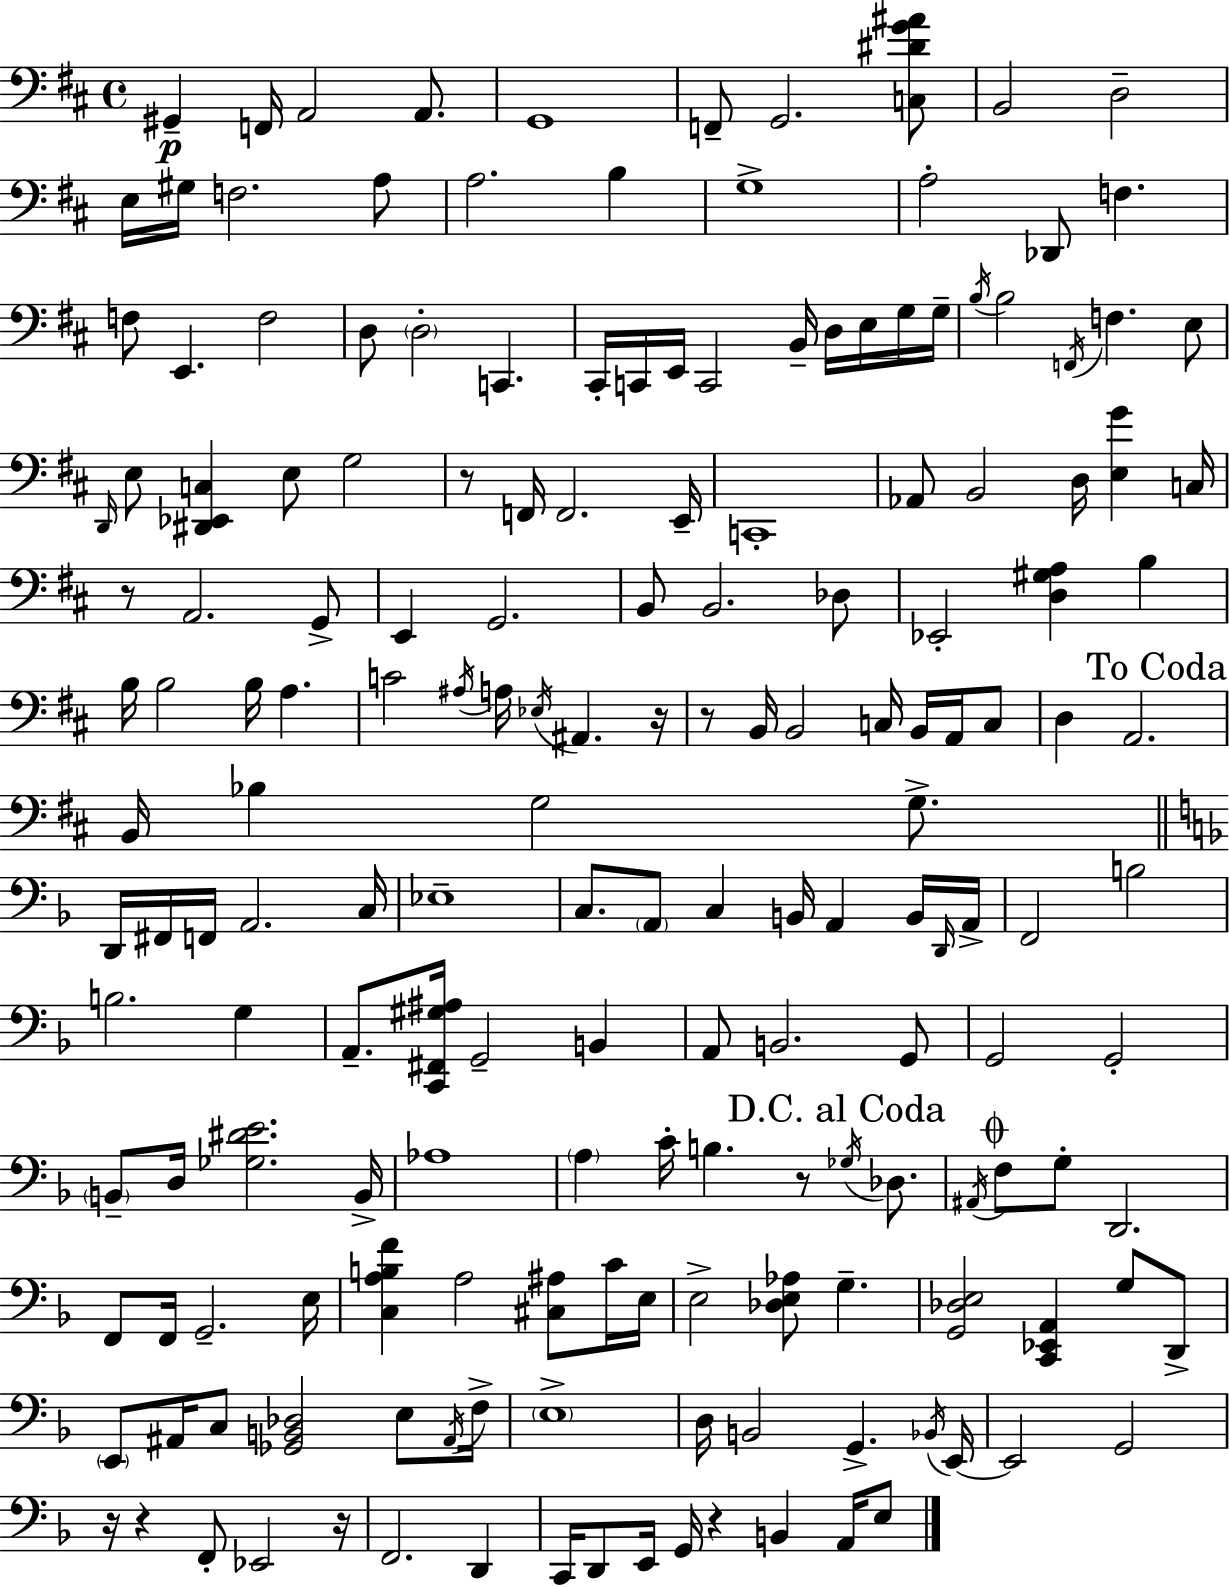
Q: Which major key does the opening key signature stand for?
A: D major